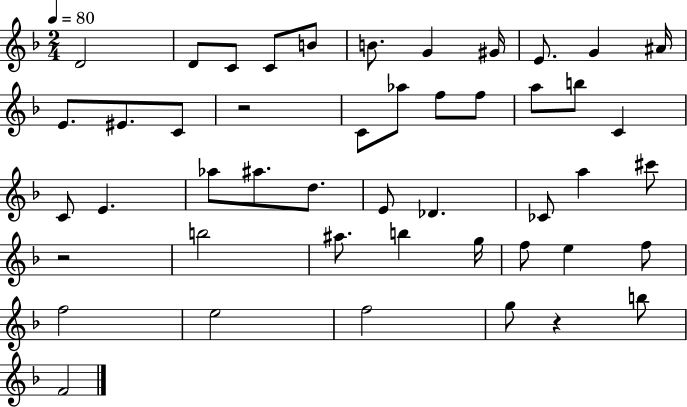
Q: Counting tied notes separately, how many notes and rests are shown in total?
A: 47